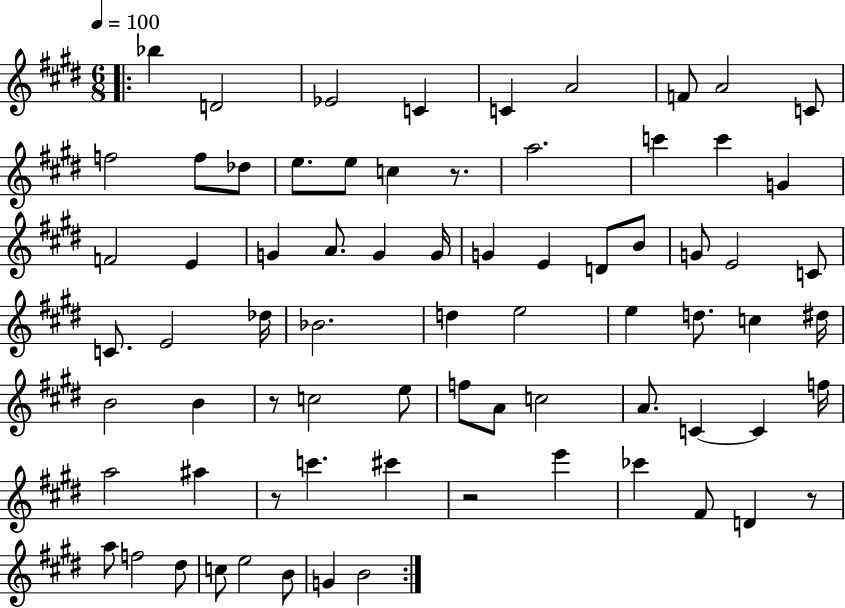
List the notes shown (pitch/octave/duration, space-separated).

Bb5/q D4/h Eb4/h C4/q C4/q A4/h F4/e A4/h C4/e F5/h F5/e Db5/e E5/e. E5/e C5/q R/e. A5/h. C6/q C6/q G4/q F4/h E4/q G4/q A4/e. G4/q G4/s G4/q E4/q D4/e B4/e G4/e E4/h C4/e C4/e. E4/h Db5/s Bb4/h. D5/q E5/h E5/q D5/e. C5/q D#5/s B4/h B4/q R/e C5/h E5/e F5/e A4/e C5/h A4/e. C4/q C4/q F5/s A5/h A#5/q R/e C6/q. C#6/q R/h E6/q Cb6/q F#4/e D4/q R/e A5/e F5/h D#5/e C5/e E5/h B4/e G4/q B4/h